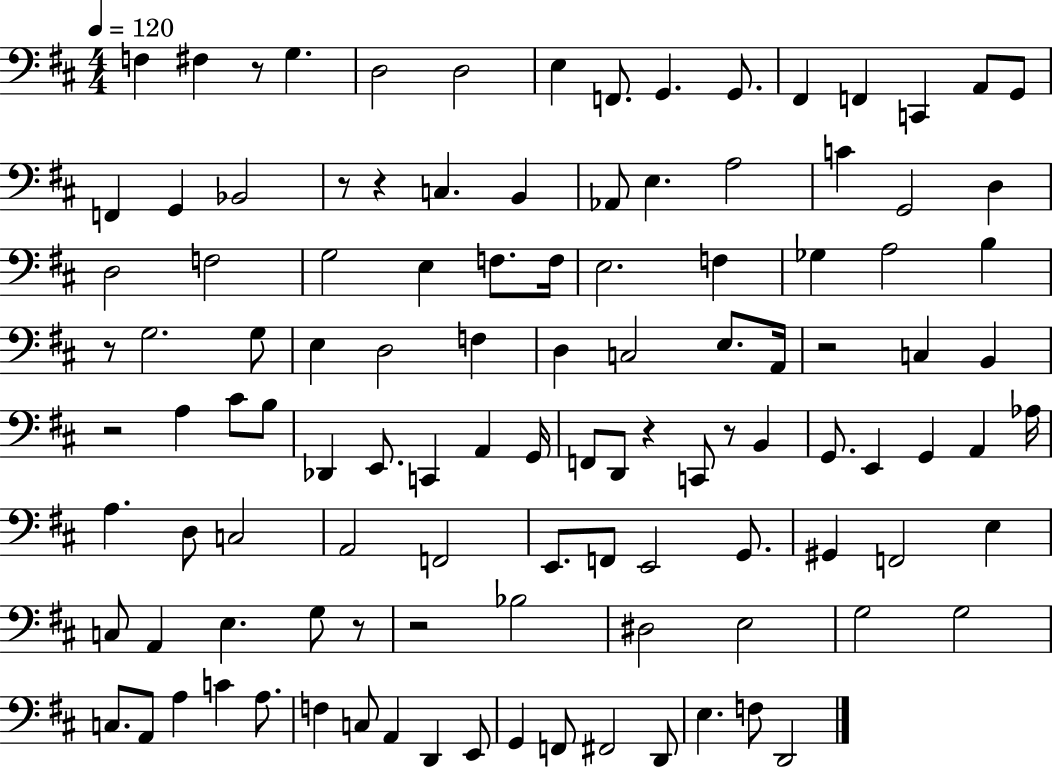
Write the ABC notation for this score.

X:1
T:
M:4/4
L:1/8
Q:1/4=120
K:D clef=bass
=F,2 ^F,2 z G,3 | D,4 D,4 | E,2 =F,,3/2 G,,3 G,,3/2 | F,,2 =F,,2 =C,,2 A,, G,, |
=F,,2 G,,2 _B,,4 | z z2 =C,3 B,,2 | _A,, E,3 =A,4 | =C2 G,,4 D,2 |
D,4 =F,4 | G,4 E,2 =F,3/2 =F,/2 | E,6 =F,2 | _G,2 A,4 B,2 |
z G,6 G, | E,2 D,4 =F,2 | D,2 =C,4 E,3/2 A,,/2 | z4 =C,2 B,,2 |
z4 A,2 C B, | _D,,2 E,,3/2 =C,,2 A,,2 G,,/2 | =F,, D,, z2 =C,, z B,,2 | G,,3/2 E,,2 G,,2 A,,2 _A,/2 |
A,3 D, =C,4 | A,,4 =F,,4 | E,,3/2 =F,, E,,4 G,,3/2 | ^G,,2 =F,,4 E,2 |
=C, A,,2 E,3 G, z | z4 _B,4 | ^D,4 E,4 | G,4 G,4 |
=C,3/2 A,, A,2 =C2 A,3/2 | =F,2 =C, A,,2 D,,2 E,, | G,,2 =F,, ^F,,4 D,, | E,3 =F, D,,4 |]